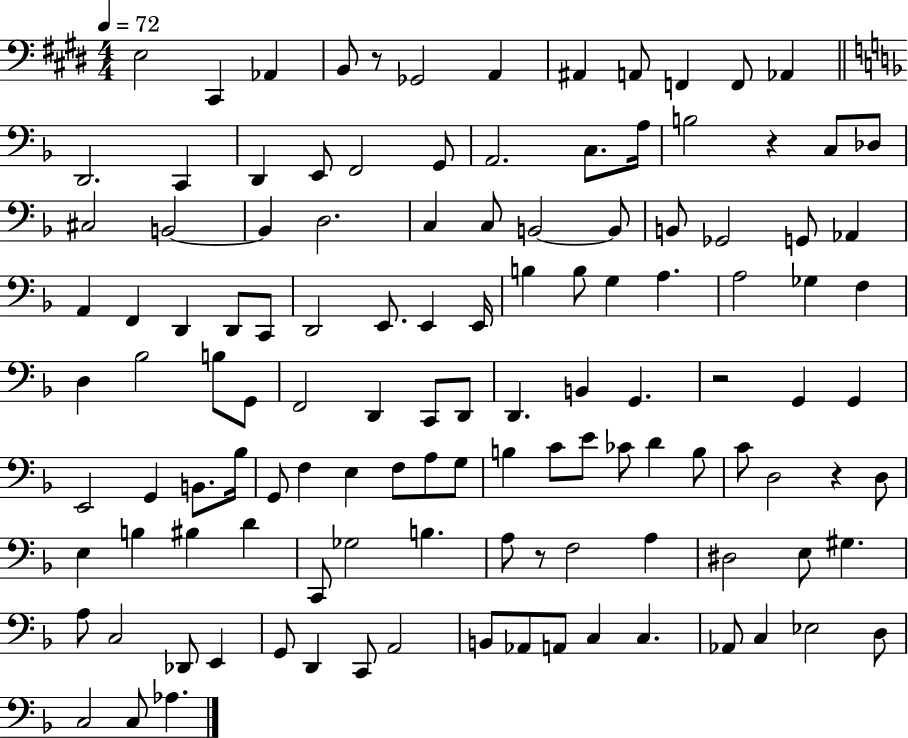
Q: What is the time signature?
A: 4/4